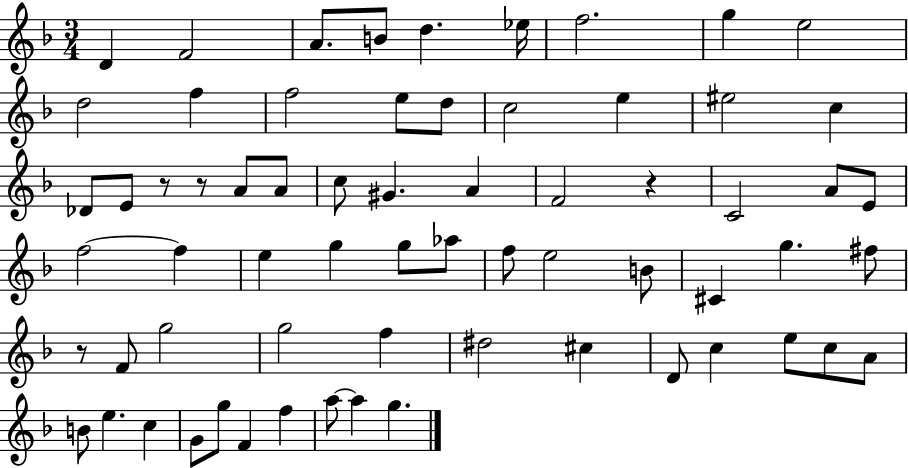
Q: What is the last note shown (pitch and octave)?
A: G5